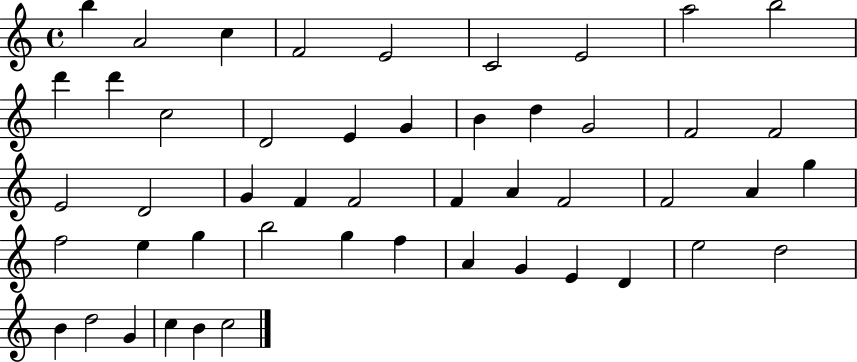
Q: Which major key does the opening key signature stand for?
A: C major